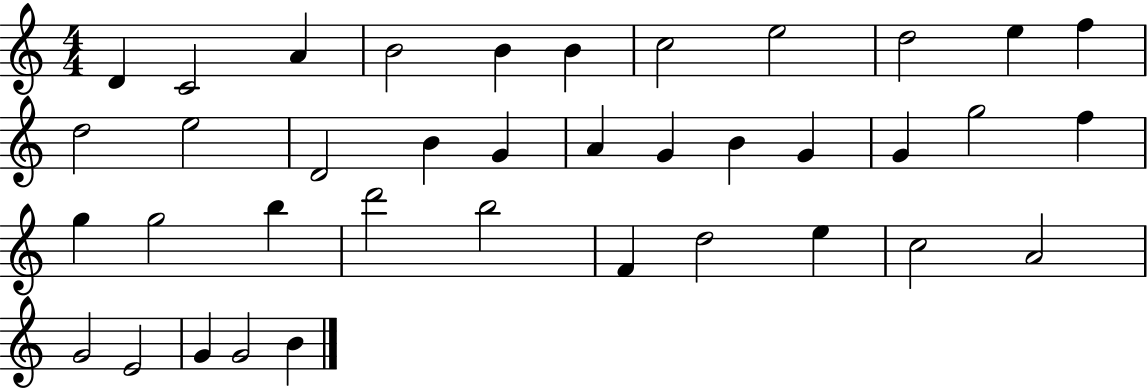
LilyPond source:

{
  \clef treble
  \numericTimeSignature
  \time 4/4
  \key c \major
  d'4 c'2 a'4 | b'2 b'4 b'4 | c''2 e''2 | d''2 e''4 f''4 | \break d''2 e''2 | d'2 b'4 g'4 | a'4 g'4 b'4 g'4 | g'4 g''2 f''4 | \break g''4 g''2 b''4 | d'''2 b''2 | f'4 d''2 e''4 | c''2 a'2 | \break g'2 e'2 | g'4 g'2 b'4 | \bar "|."
}